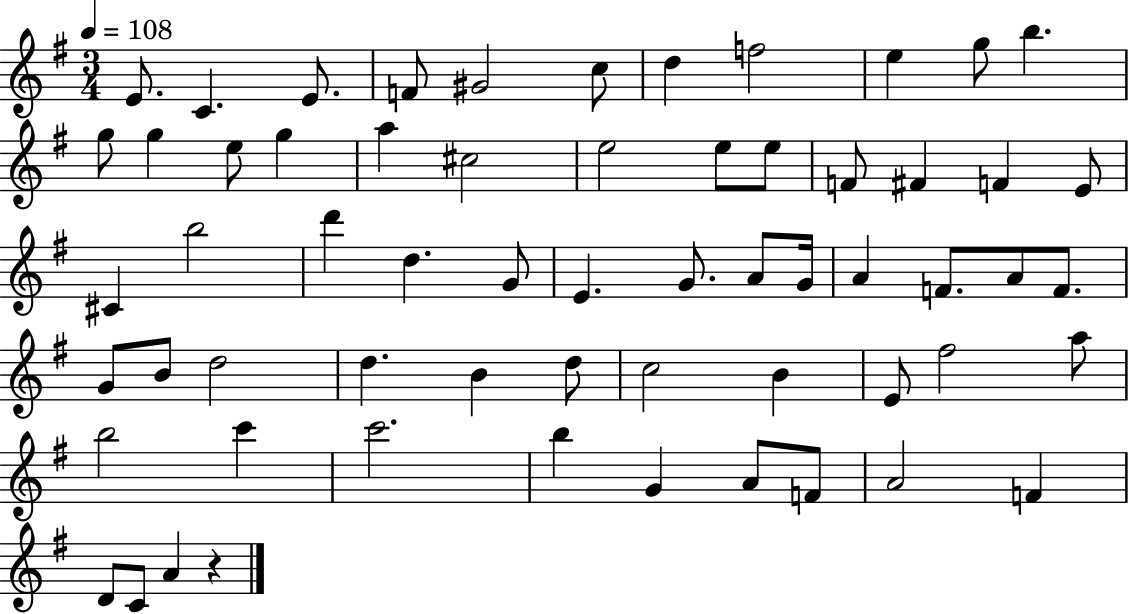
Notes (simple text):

E4/e. C4/q. E4/e. F4/e G#4/h C5/e D5/q F5/h E5/q G5/e B5/q. G5/e G5/q E5/e G5/q A5/q C#5/h E5/h E5/e E5/e F4/e F#4/q F4/q E4/e C#4/q B5/h D6/q D5/q. G4/e E4/q. G4/e. A4/e G4/s A4/q F4/e. A4/e F4/e. G4/e B4/e D5/h D5/q. B4/q D5/e C5/h B4/q E4/e F#5/h A5/e B5/h C6/q C6/h. B5/q G4/q A4/e F4/e A4/h F4/q D4/e C4/e A4/q R/q